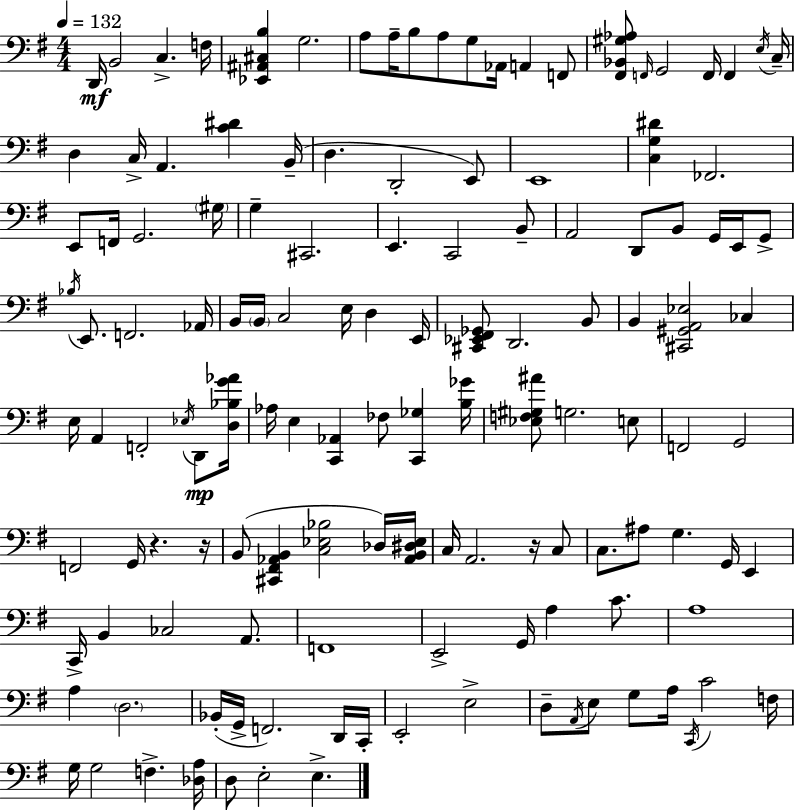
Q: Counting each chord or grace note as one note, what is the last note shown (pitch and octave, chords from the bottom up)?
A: E3